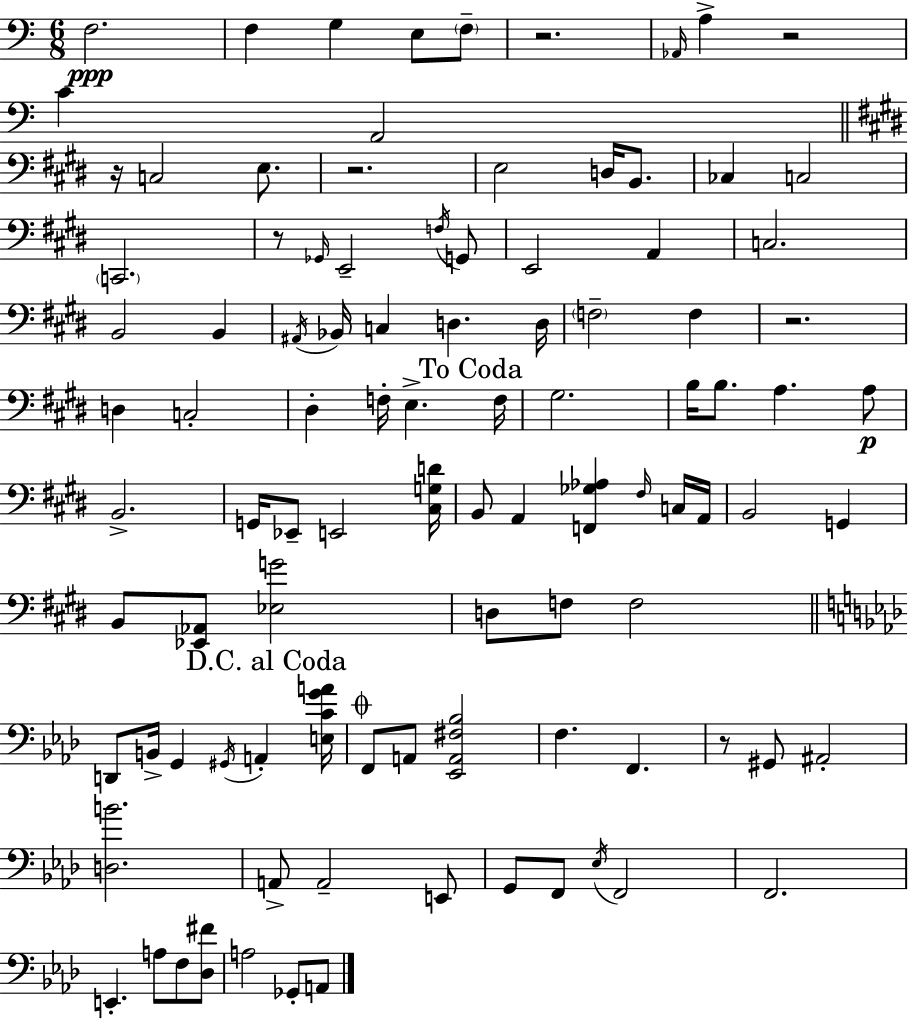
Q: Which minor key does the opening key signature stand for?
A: A minor